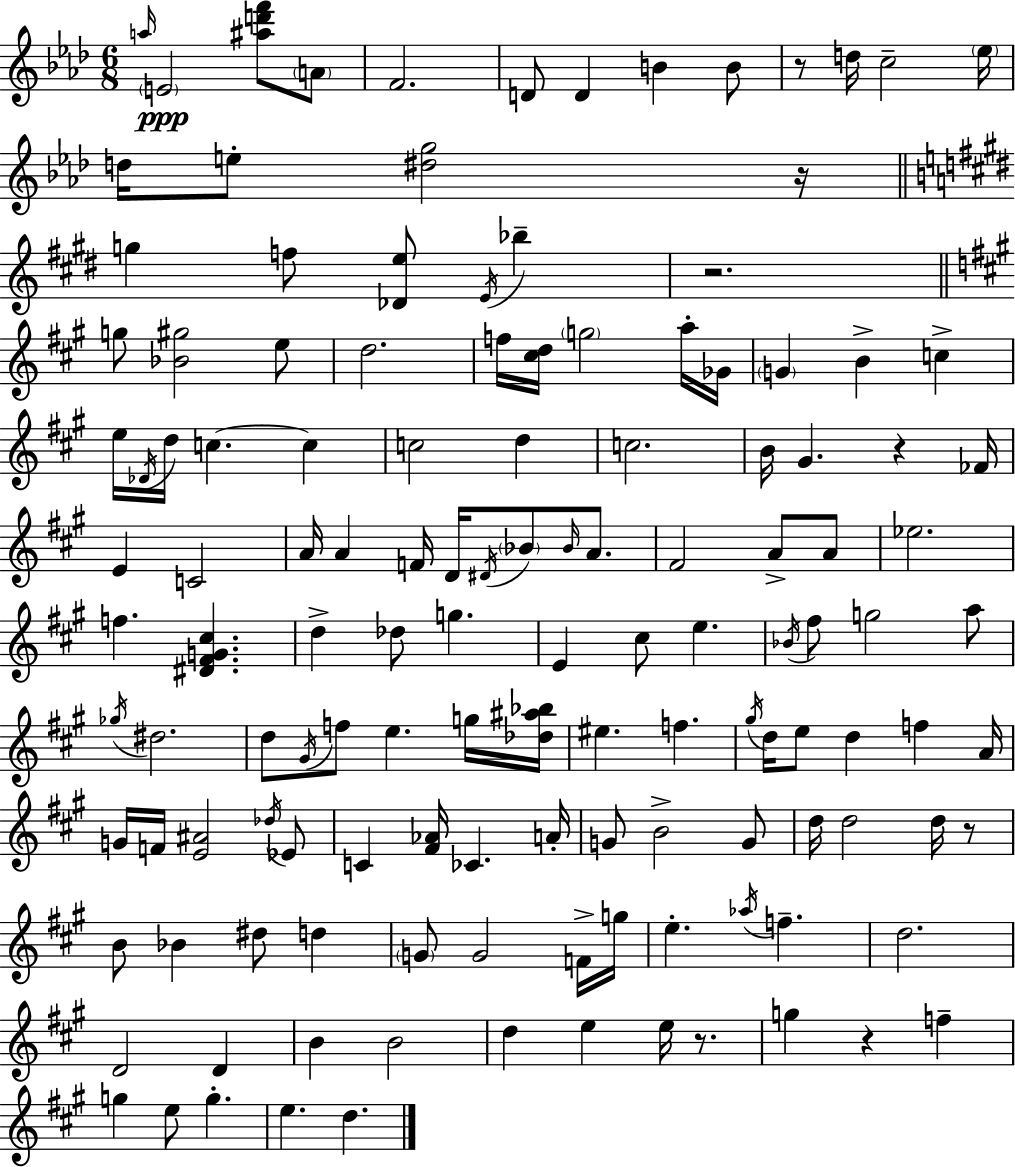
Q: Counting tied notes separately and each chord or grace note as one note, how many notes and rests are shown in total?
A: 133